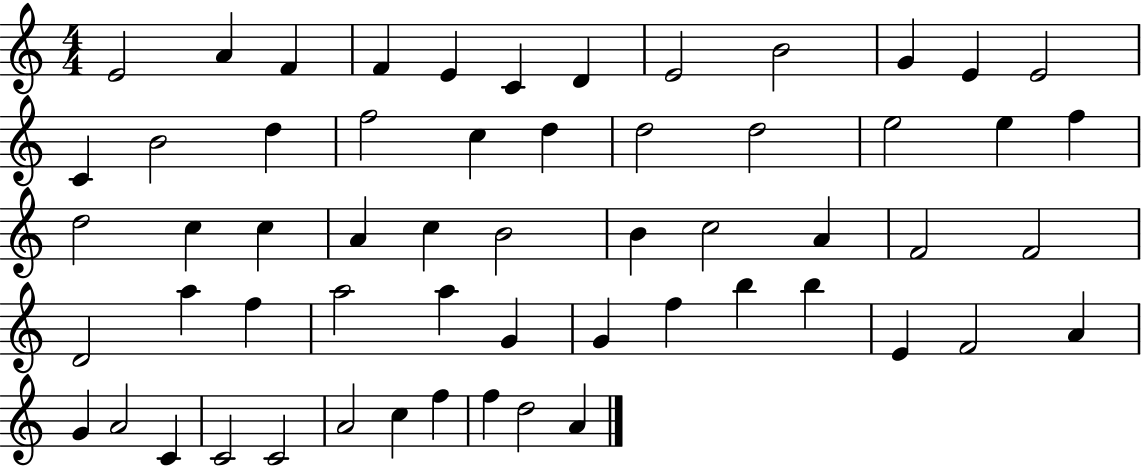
{
  \clef treble
  \numericTimeSignature
  \time 4/4
  \key c \major
  e'2 a'4 f'4 | f'4 e'4 c'4 d'4 | e'2 b'2 | g'4 e'4 e'2 | \break c'4 b'2 d''4 | f''2 c''4 d''4 | d''2 d''2 | e''2 e''4 f''4 | \break d''2 c''4 c''4 | a'4 c''4 b'2 | b'4 c''2 a'4 | f'2 f'2 | \break d'2 a''4 f''4 | a''2 a''4 g'4 | g'4 f''4 b''4 b''4 | e'4 f'2 a'4 | \break g'4 a'2 c'4 | c'2 c'2 | a'2 c''4 f''4 | f''4 d''2 a'4 | \break \bar "|."
}